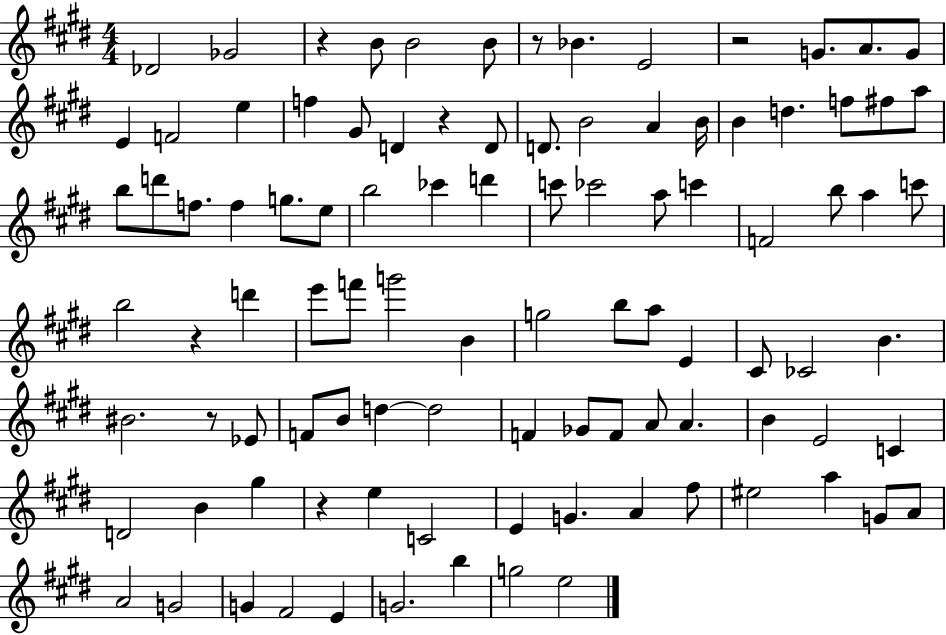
{
  \clef treble
  \numericTimeSignature
  \time 4/4
  \key e \major
  des'2 ges'2 | r4 b'8 b'2 b'8 | r8 bes'4. e'2 | r2 g'8. a'8. g'8 | \break e'4 f'2 e''4 | f''4 gis'8 d'4 r4 d'8 | d'8. b'2 a'4 b'16 | b'4 d''4. f''8 fis''8 a''8 | \break b''8 d'''8 f''8. f''4 g''8. e''8 | b''2 ces'''4 d'''4 | c'''8 ces'''2 a''8 c'''4 | f'2 b''8 a''4 c'''8 | \break b''2 r4 d'''4 | e'''8 f'''8 g'''2 b'4 | g''2 b''8 a''8 e'4 | cis'8 ces'2 b'4. | \break bis'2. r8 ees'8 | f'8 b'8 d''4~ d''2 | f'4 ges'8 f'8 a'8 a'4. | b'4 e'2 c'4 | \break d'2 b'4 gis''4 | r4 e''4 c'2 | e'4 g'4. a'4 fis''8 | eis''2 a''4 g'8 a'8 | \break a'2 g'2 | g'4 fis'2 e'4 | g'2. b''4 | g''2 e''2 | \break \bar "|."
}